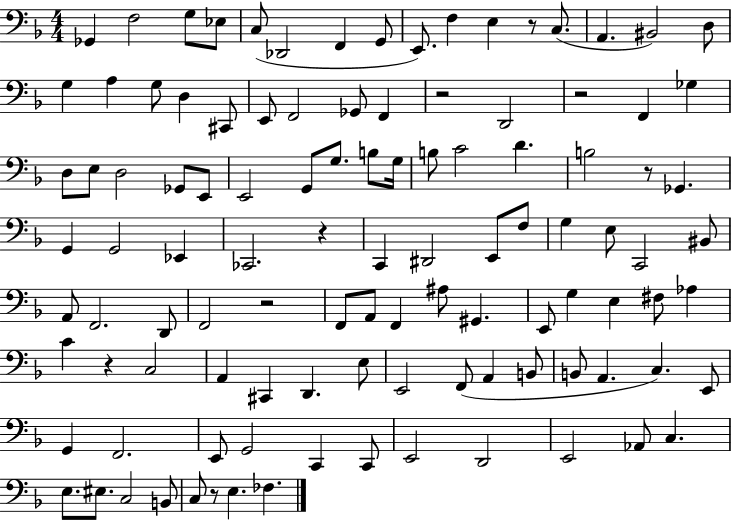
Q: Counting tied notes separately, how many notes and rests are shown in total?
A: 108